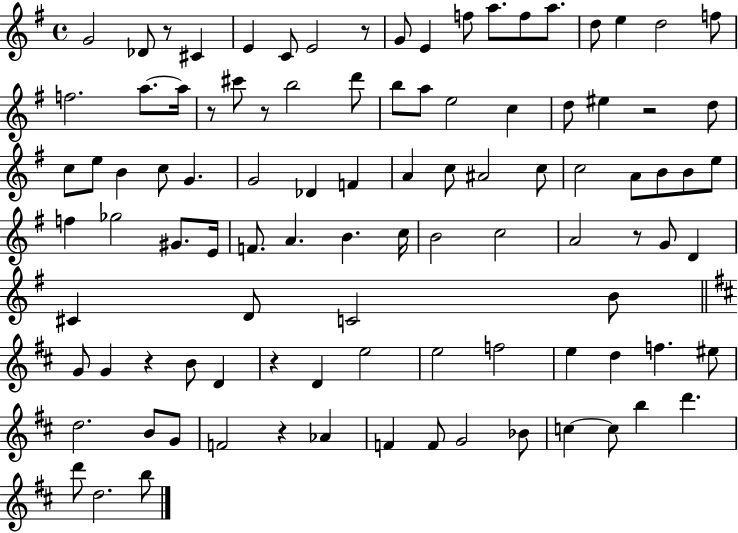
{
  \clef treble
  \time 4/4
  \defaultTimeSignature
  \key g \major
  g'2 des'8 r8 cis'4 | e'4 c'8 e'2 r8 | g'8 e'4 f''8 a''8. f''8 a''8. | d''8 e''4 d''2 f''8 | \break f''2. a''8.~ a''16 | r8 cis'''8 r8 b''2 d'''8 | b''8 a''8 e''2 c''4 | d''8 eis''4 r2 d''8 | \break c''8 e''8 b'4 c''8 g'4. | g'2 des'4 f'4 | a'4 c''8 ais'2 c''8 | c''2 a'8 b'8 b'8 e''8 | \break f''4 ges''2 gis'8. e'16 | f'8. a'4. b'4. c''16 | b'2 c''2 | a'2 r8 g'8 d'4 | \break cis'4 d'8 c'2 b'8 | \bar "||" \break \key d \major g'8 g'4 r4 b'8 d'4 | r4 d'4 e''2 | e''2 f''2 | e''4 d''4 f''4. eis''8 | \break d''2. b'8 g'8 | f'2 r4 aes'4 | f'4 f'8 g'2 bes'8 | c''4~ c''8 b''4 d'''4. | \break d'''8 d''2. b''8 | \bar "|."
}